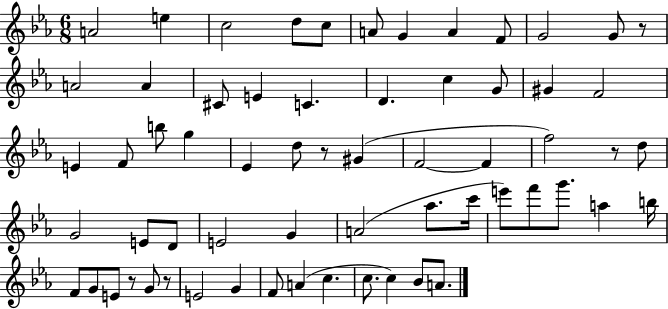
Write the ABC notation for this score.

X:1
T:
M:6/8
L:1/8
K:Eb
=A4 =e2 | c4 d c | =A G2 =A2 F | G4 G z |
=A4 =A2 | ^C =E2 =C3 | D3 c2 G | ^G2 F4 |
=E2 F =b g2 | E2 d z (^G2 | F4- F2 | f4) z d |
G4 =E D | =E4 G2 | (=A4 _a3/2 c'/2 | =e') f' g'3/2 =a2 =b/2 |
F G =E z G z | =E4 G2 | F (=A2 c3 | c3/2 c2) B =A3/2 |]